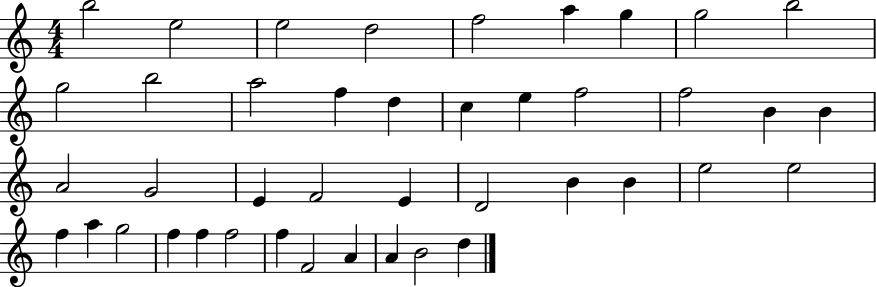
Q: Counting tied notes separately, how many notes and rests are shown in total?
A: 42